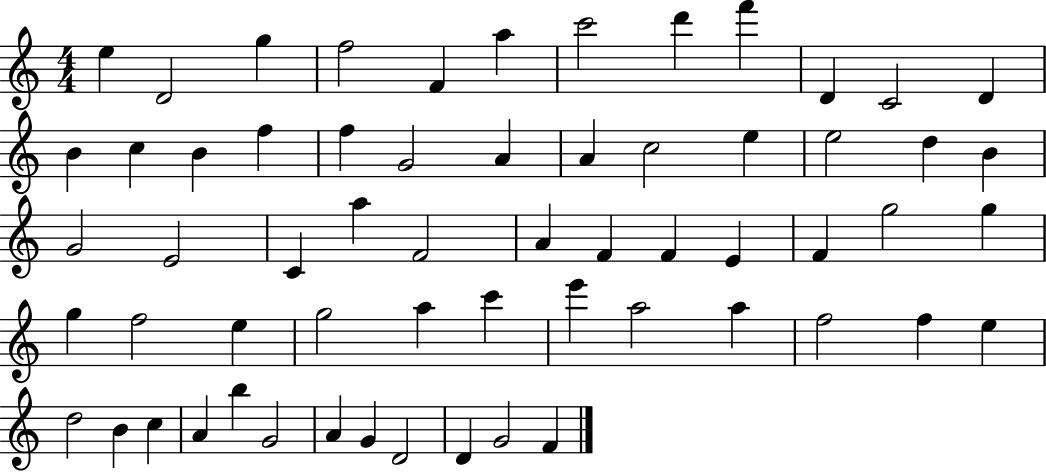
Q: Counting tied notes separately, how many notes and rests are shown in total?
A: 61